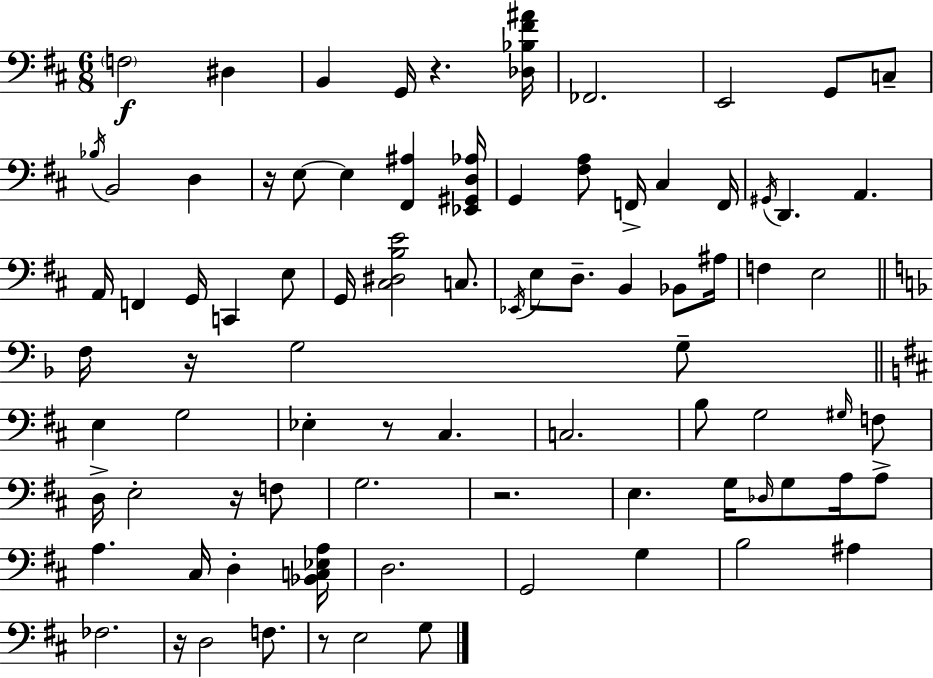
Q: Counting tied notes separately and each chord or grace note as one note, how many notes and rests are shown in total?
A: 84